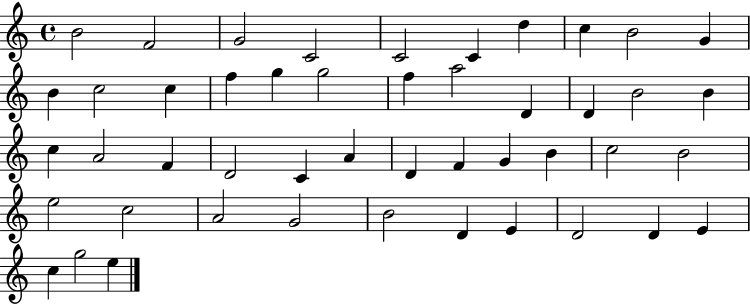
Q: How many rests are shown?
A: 0